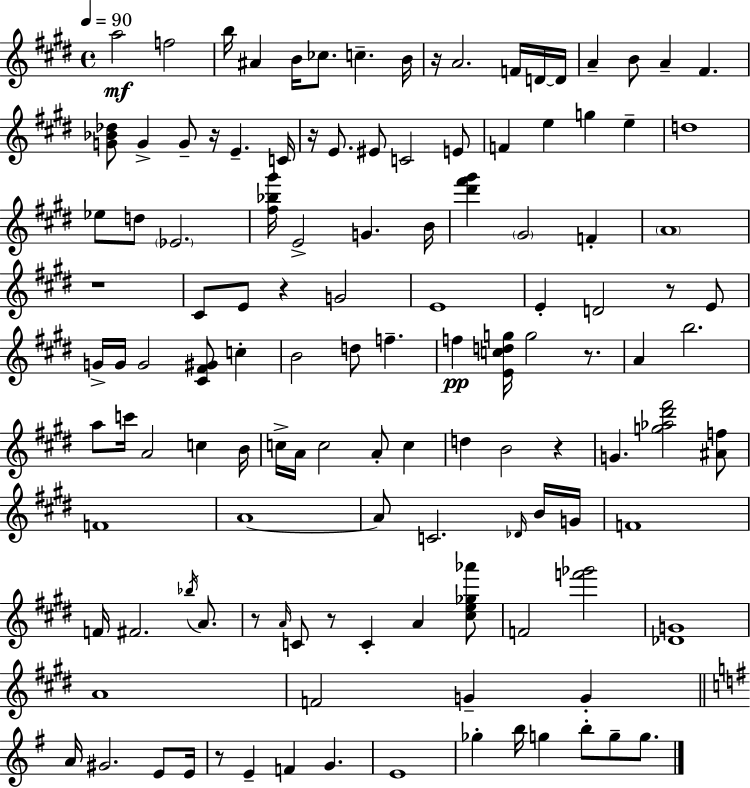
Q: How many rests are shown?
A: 11